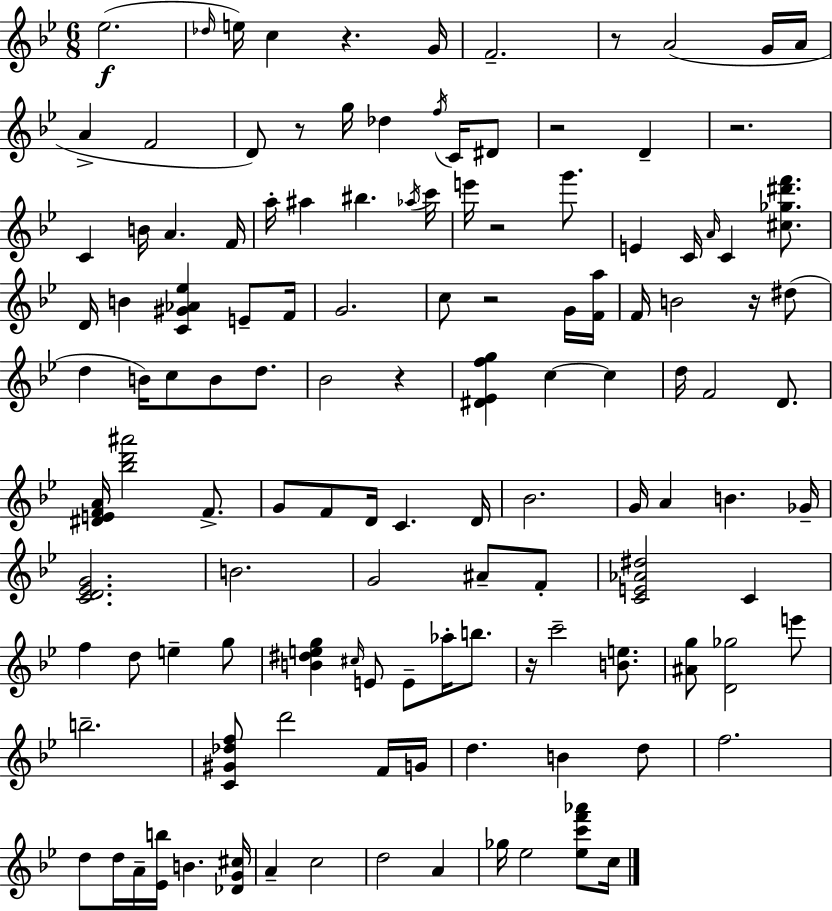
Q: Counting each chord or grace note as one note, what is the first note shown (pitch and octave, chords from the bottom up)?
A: Eb5